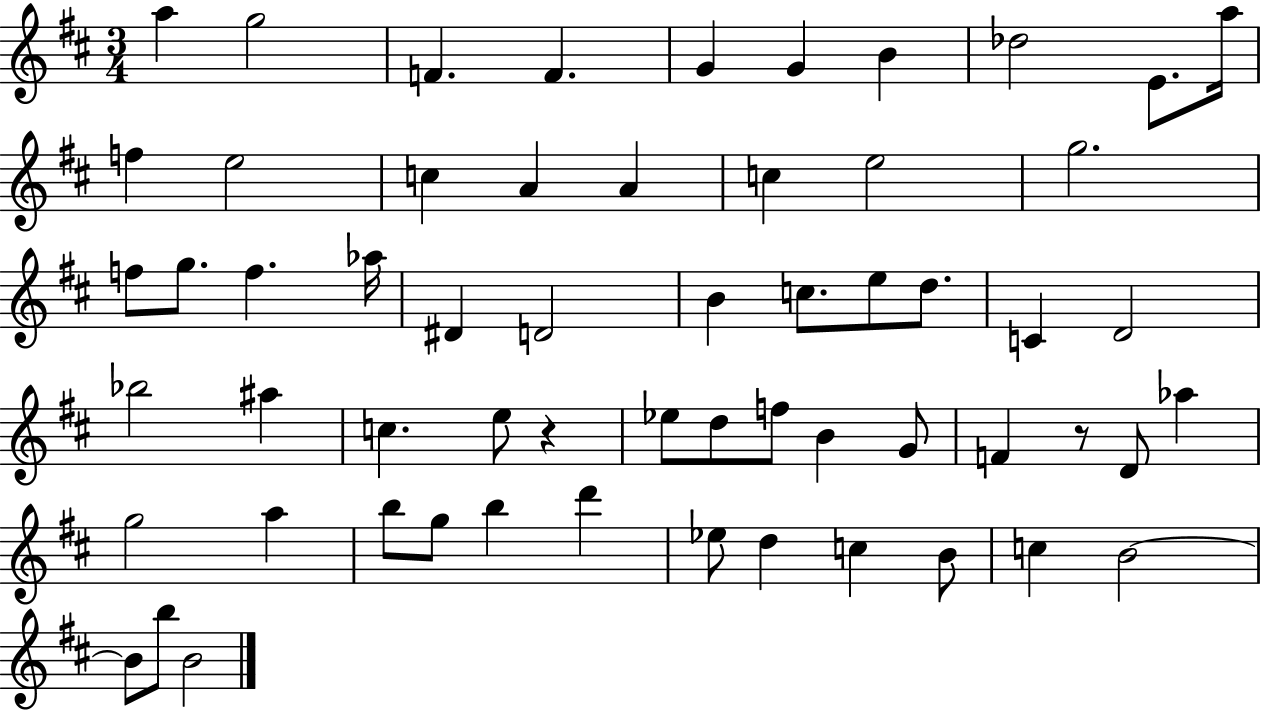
{
  \clef treble
  \numericTimeSignature
  \time 3/4
  \key d \major
  a''4 g''2 | f'4. f'4. | g'4 g'4 b'4 | des''2 e'8. a''16 | \break f''4 e''2 | c''4 a'4 a'4 | c''4 e''2 | g''2. | \break f''8 g''8. f''4. aes''16 | dis'4 d'2 | b'4 c''8. e''8 d''8. | c'4 d'2 | \break bes''2 ais''4 | c''4. e''8 r4 | ees''8 d''8 f''8 b'4 g'8 | f'4 r8 d'8 aes''4 | \break g''2 a''4 | b''8 g''8 b''4 d'''4 | ees''8 d''4 c''4 b'8 | c''4 b'2~ | \break b'8 b''8 b'2 | \bar "|."
}